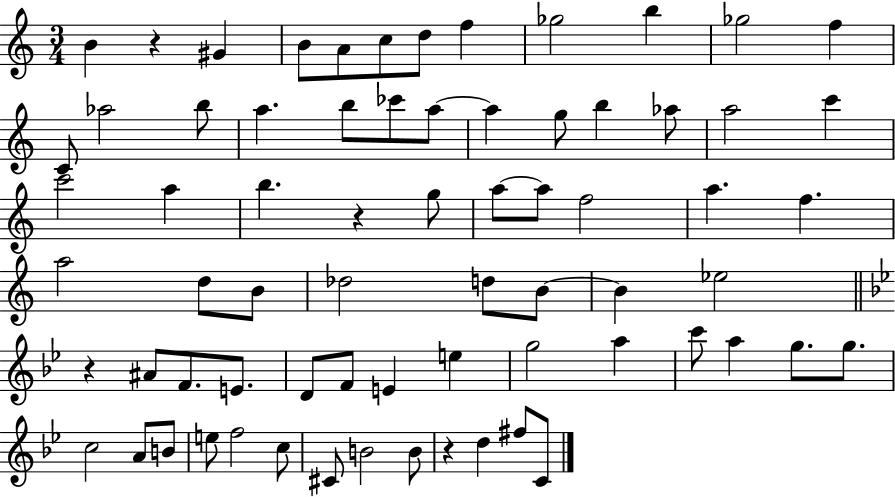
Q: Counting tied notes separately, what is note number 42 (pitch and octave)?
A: A#4